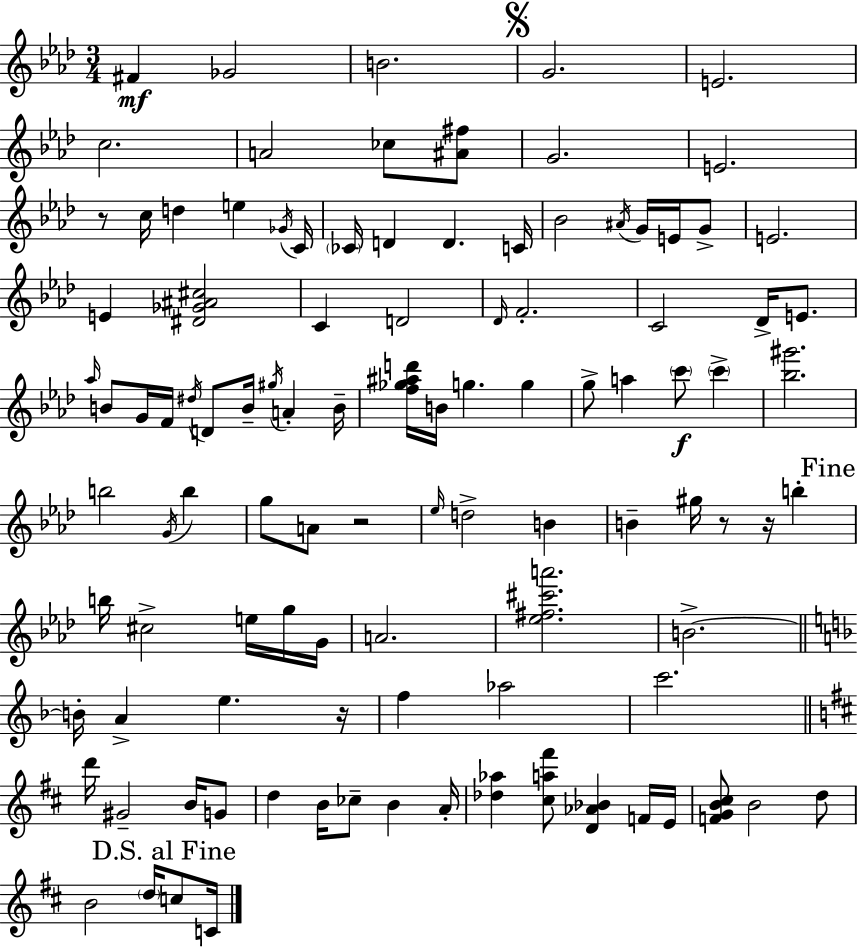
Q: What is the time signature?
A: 3/4